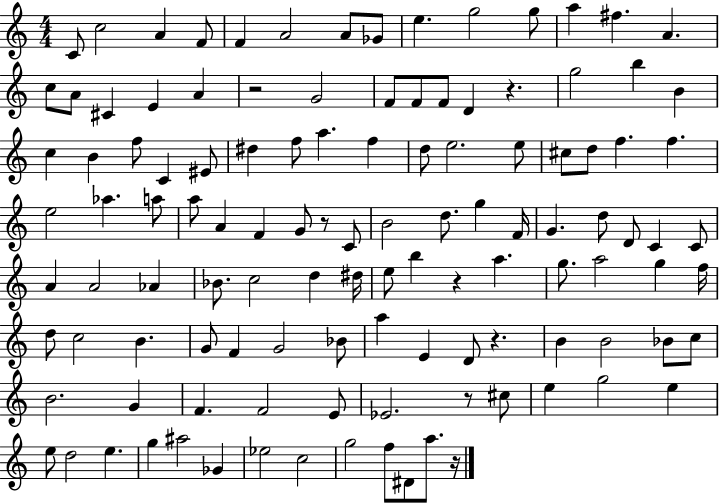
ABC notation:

X:1
T:
M:4/4
L:1/8
K:C
C c4 A2 F | F2 A4 A _G | e3 g4 g | a2 ^f3 A3 |
c A ^C2 E2 A2 | z4 G4 | F F F D2 z3 | g4 b2 B2 |
c2 B2 f C2 ^E | ^d2 f a3 f2 | d e6 e | ^c d f3 f3 |
e4 _a3 =a | a A2 F2 G z C | B4 d3/2 g2 F/2 | G3 d D C2 C |
A2 A4 _A2 | _B3/2 c4 d2 ^d/2 | e b2 z2 a3 | g3/2 a4 g2 f/2 |
d c4 B3 | G F2 G4 _B | a2 E2 D z3 | B2 B4 _B c |
B6 G2 | F3 F4 E | _E6 z ^c | e2 g4 e2 |
e d4 e3 | g2 ^a4 _G2 | _e4 c4 | g4 f ^D a3/2 z/2 |]